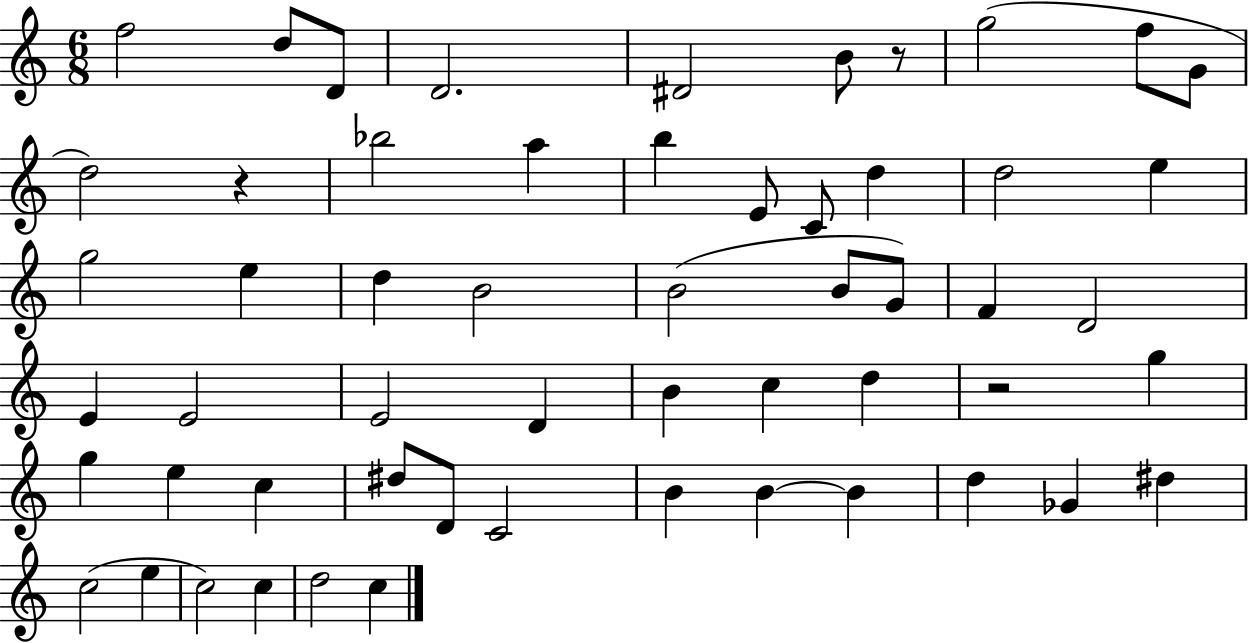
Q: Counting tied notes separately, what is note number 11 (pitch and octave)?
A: Bb5